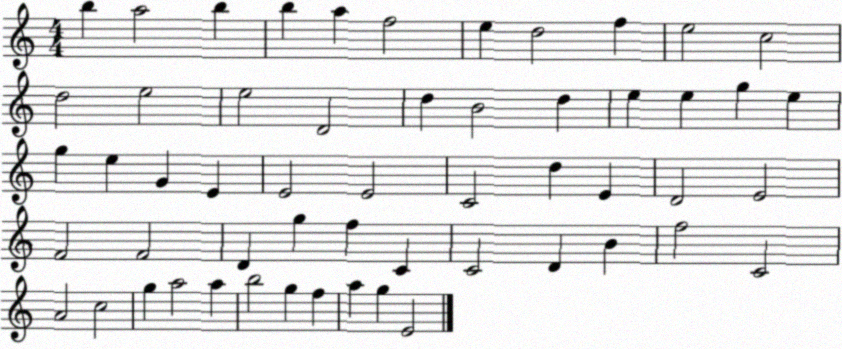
X:1
T:
M:4/4
L:1/8
K:C
b2 a4 b2 | b2 a2 f4 | e2 d4 f2 | e4 c4 |
d4 e4 | e4 D4 | d2 B4 d2 | e2 e2 g2 e2 |
g2 e2 G2 E2 | E4 E4 | C4 d2 E2 | D4 E4 |
F4 F4 | D2 g2 f2 C2 | C4 D2 B2 | f4 C4 |
A4 c4 | g2 a4 a2 | b4 g2 f2 | a2 g2 E4 |]